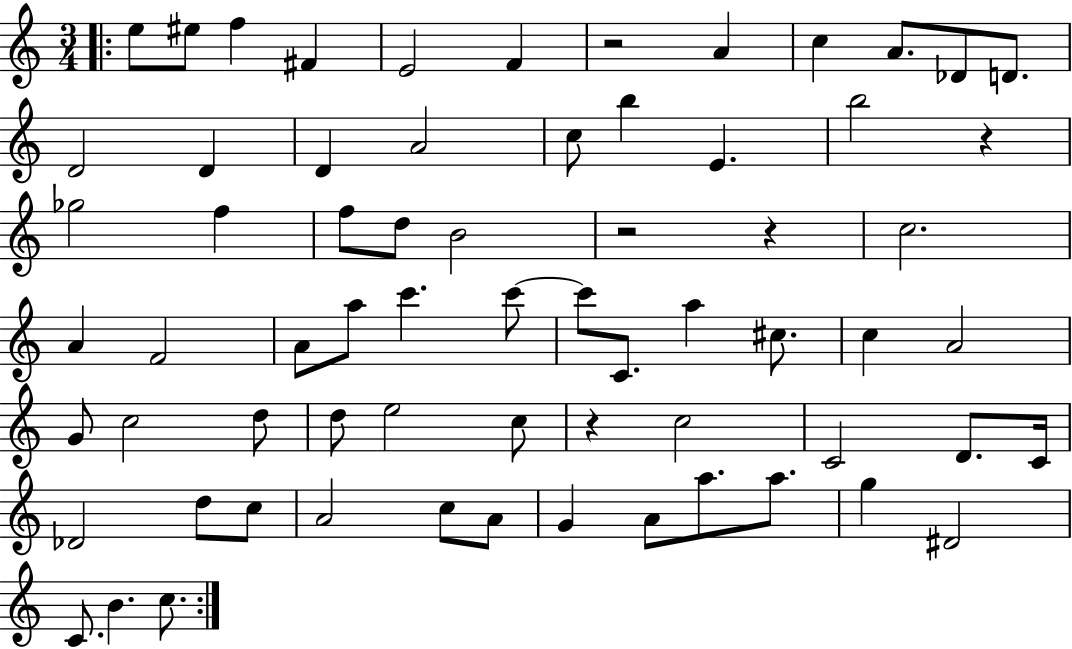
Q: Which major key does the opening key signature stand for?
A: C major